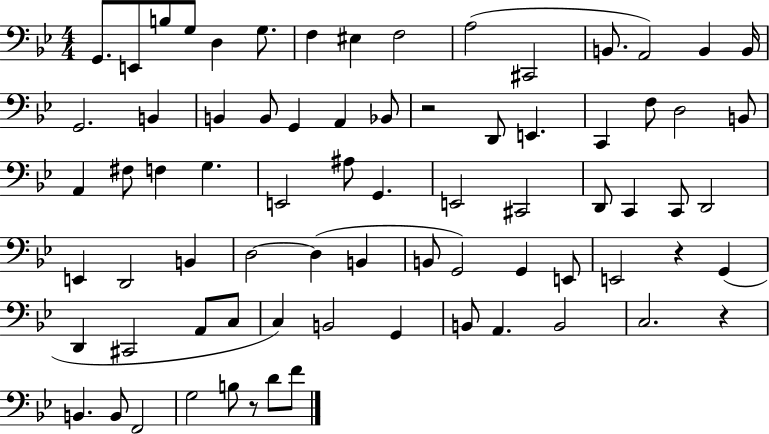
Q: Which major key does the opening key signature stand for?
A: Bb major